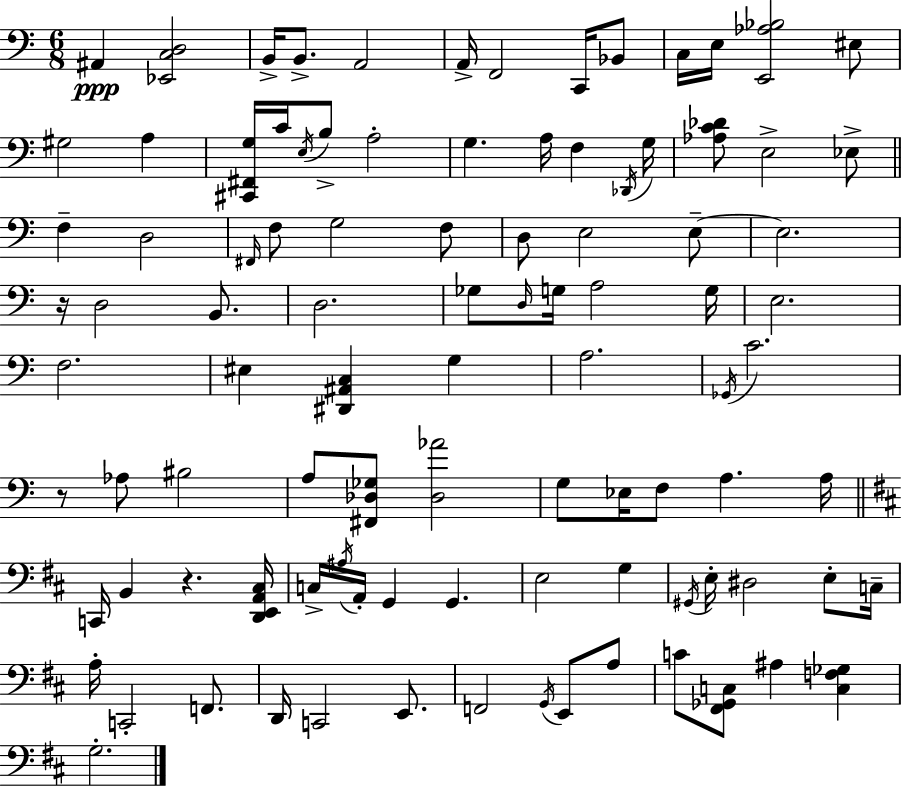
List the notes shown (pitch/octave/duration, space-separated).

A#2/q [Eb2,C3,D3]/h B2/s B2/e. A2/h A2/s F2/h C2/s Bb2/e C3/s E3/s [E2,Ab3,Bb3]/h E#3/e G#3/h A3/q [C#2,F#2,G3]/s C4/s {E3/s} B3/e A3/h G3/q. A3/s F3/q {Db2/s} G3/s [Ab3,C4,Db4]/e E3/h Eb3/e F3/q D3/h {F#2/s} F3/e G3/h F3/e D3/e E3/h E3/e E3/h. R/s D3/h B2/e. D3/h. Gb3/e {D3/s} G3/s A3/h G3/s E3/h. F3/h. E#3/q [D#2,A#2,C3]/q G3/q A3/h. {Gb2/s} C4/h. R/e Ab3/e B#3/h A3/e [F#2,Db3,Gb3]/e [Db3,Ab4]/h G3/e Eb3/s F3/e A3/q. A3/s C2/s B2/q R/q. [D2,E2,A2,C#3]/s C3/s {A#3/s} A2/s G2/q G2/q. E3/h G3/q {G#2/s} E3/s D#3/h E3/e C3/s A3/s C2/h F2/e. D2/s C2/h E2/e. F2/h {G2/s} E2/e A3/e C4/e [F#2,Gb2,C3]/e A#3/q [C3,F3,Gb3]/q G3/h.